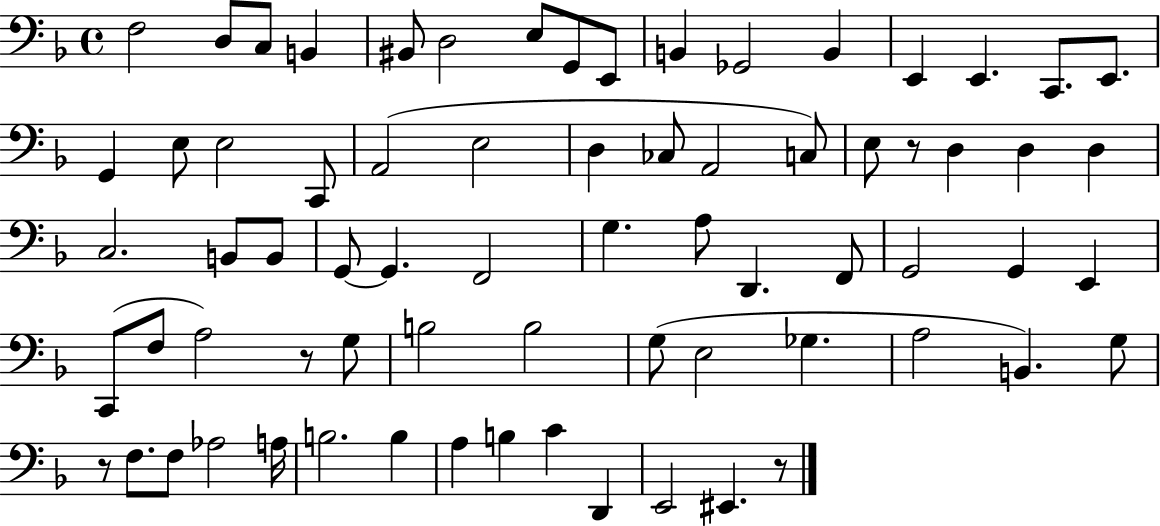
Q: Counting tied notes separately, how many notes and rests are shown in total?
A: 71